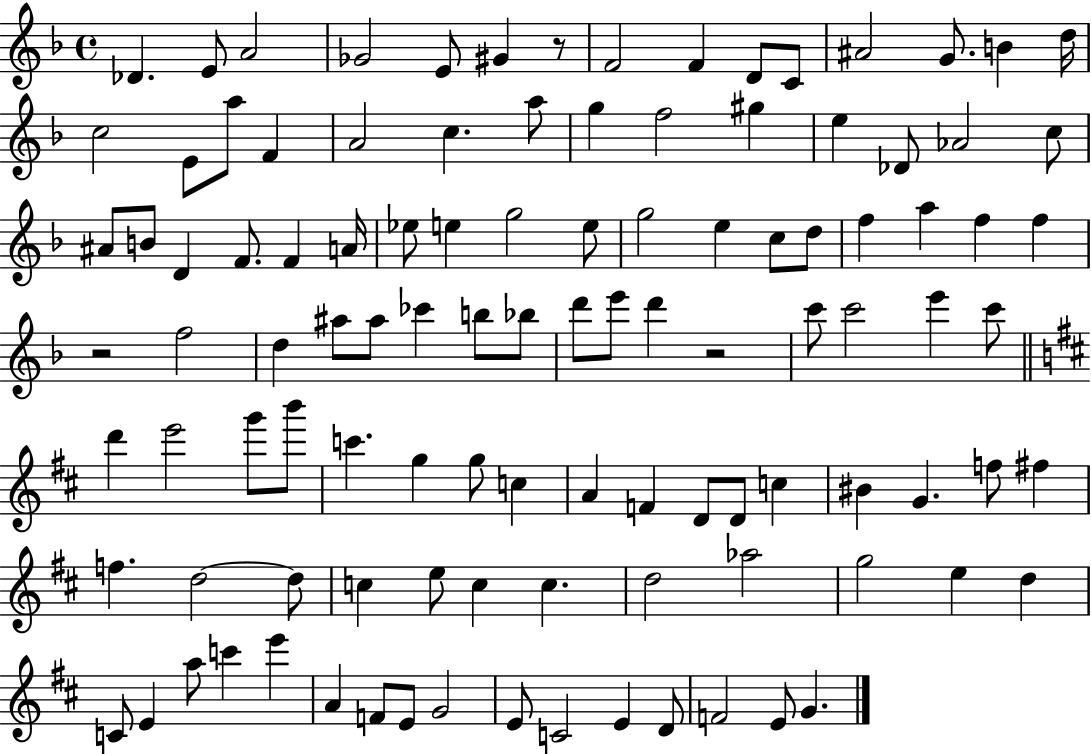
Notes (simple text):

Db4/q. E4/e A4/h Gb4/h E4/e G#4/q R/e F4/h F4/q D4/e C4/e A#4/h G4/e. B4/q D5/s C5/h E4/e A5/e F4/q A4/h C5/q. A5/e G5/q F5/h G#5/q E5/q Db4/e Ab4/h C5/e A#4/e B4/e D4/q F4/e. F4/q A4/s Eb5/e E5/q G5/h E5/e G5/h E5/q C5/e D5/e F5/q A5/q F5/q F5/q R/h F5/h D5/q A#5/e A#5/e Cb6/q B5/e Bb5/e D6/e E6/e D6/q R/h C6/e C6/h E6/q C6/e D6/q E6/h G6/e B6/e C6/q. G5/q G5/e C5/q A4/q F4/q D4/e D4/e C5/q B#4/q G4/q. F5/e F#5/q F5/q. D5/h D5/e C5/q E5/e C5/q C5/q. D5/h Ab5/h G5/h E5/q D5/q C4/e E4/q A5/e C6/q E6/q A4/q F4/e E4/e G4/h E4/e C4/h E4/q D4/e F4/h E4/e G4/q.